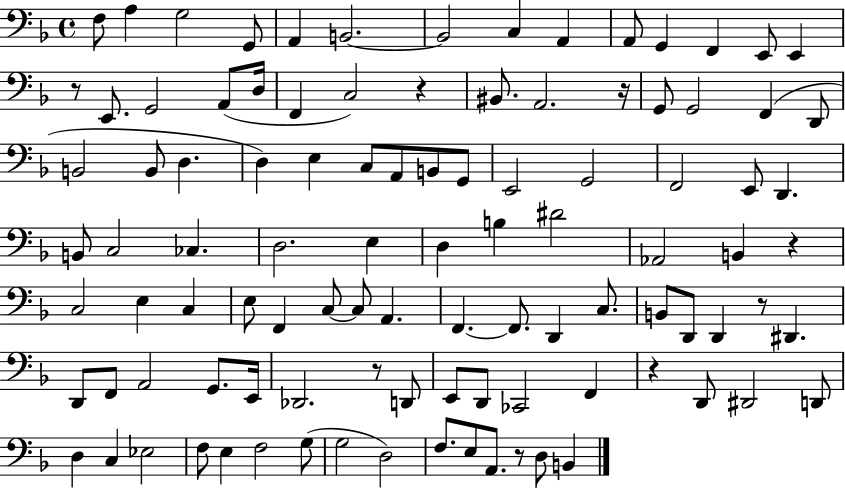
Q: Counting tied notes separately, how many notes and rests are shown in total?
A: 102